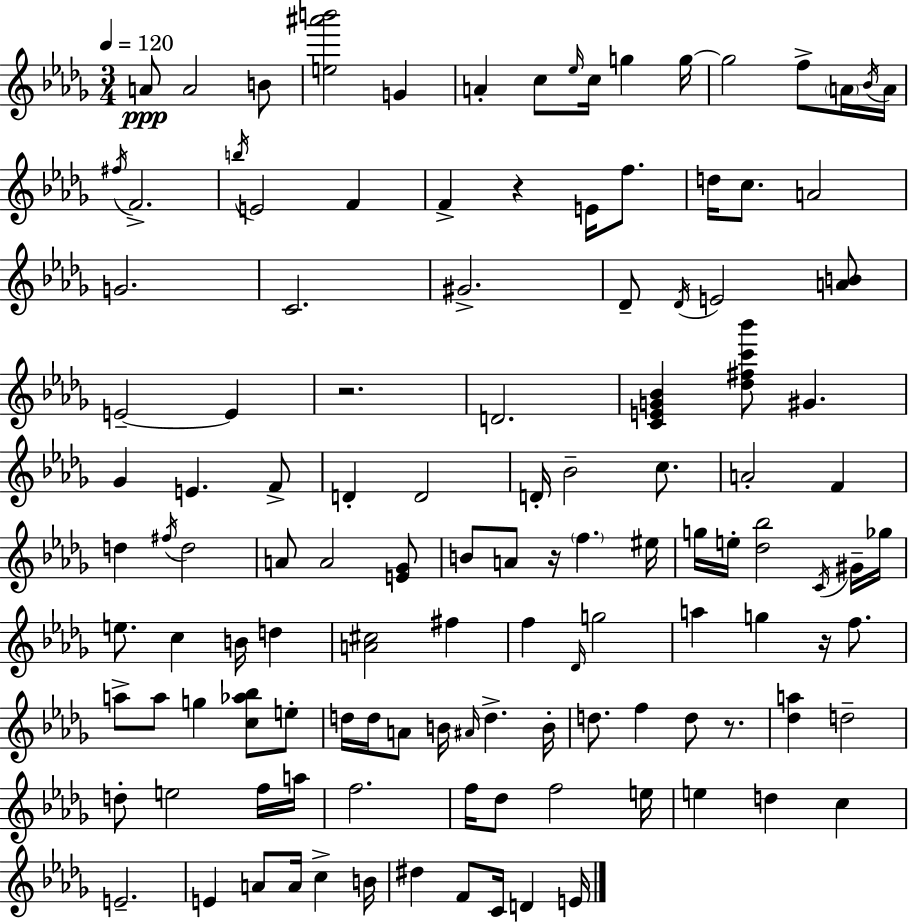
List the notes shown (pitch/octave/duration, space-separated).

A4/e A4/h B4/e [E5,A#6,B6]/h G4/q A4/q C5/e {Eb5/s} C5/s G5/q G5/s G5/h F5/e A4/s {Bb4/s} A4/s {F#5/s} F4/h. {B5/s} E4/h F4/q F4/q R/q E4/s F5/e. D5/s C5/e. A4/h G4/h. C4/h. G#4/h. Db4/e {Db4/s} E4/h [A4,B4]/e E4/h E4/q R/h. D4/h. [C4,E4,G4,Bb4]/q [Db5,F#5,C6,Bb6]/e G#4/q. Gb4/q E4/q. F4/e D4/q D4/h D4/s Bb4/h C5/e. A4/h F4/q D5/q {F#5/s} D5/h A4/e A4/h [E4,Gb4]/e B4/e A4/e R/s F5/q. E#5/s G5/s E5/s [Db5,Bb5]/h {C4/s} G#4/s Gb5/s E5/e. C5/q B4/s D5/q [A4,C#5]/h F#5/q F5/q {Db4/s} G5/h A5/q G5/q R/s F5/e. A5/e A5/e G5/q [C5,Ab5,Bb5]/e E5/e D5/s D5/s A4/e B4/s {A#4/s} D5/q. B4/s D5/e. F5/q D5/e R/e. [Db5,A5]/q D5/h D5/e E5/h F5/s A5/s F5/h. F5/s Db5/e F5/h E5/s E5/q D5/q C5/q E4/h. E4/q A4/e A4/s C5/q B4/s D#5/q F4/e C4/s D4/q E4/s